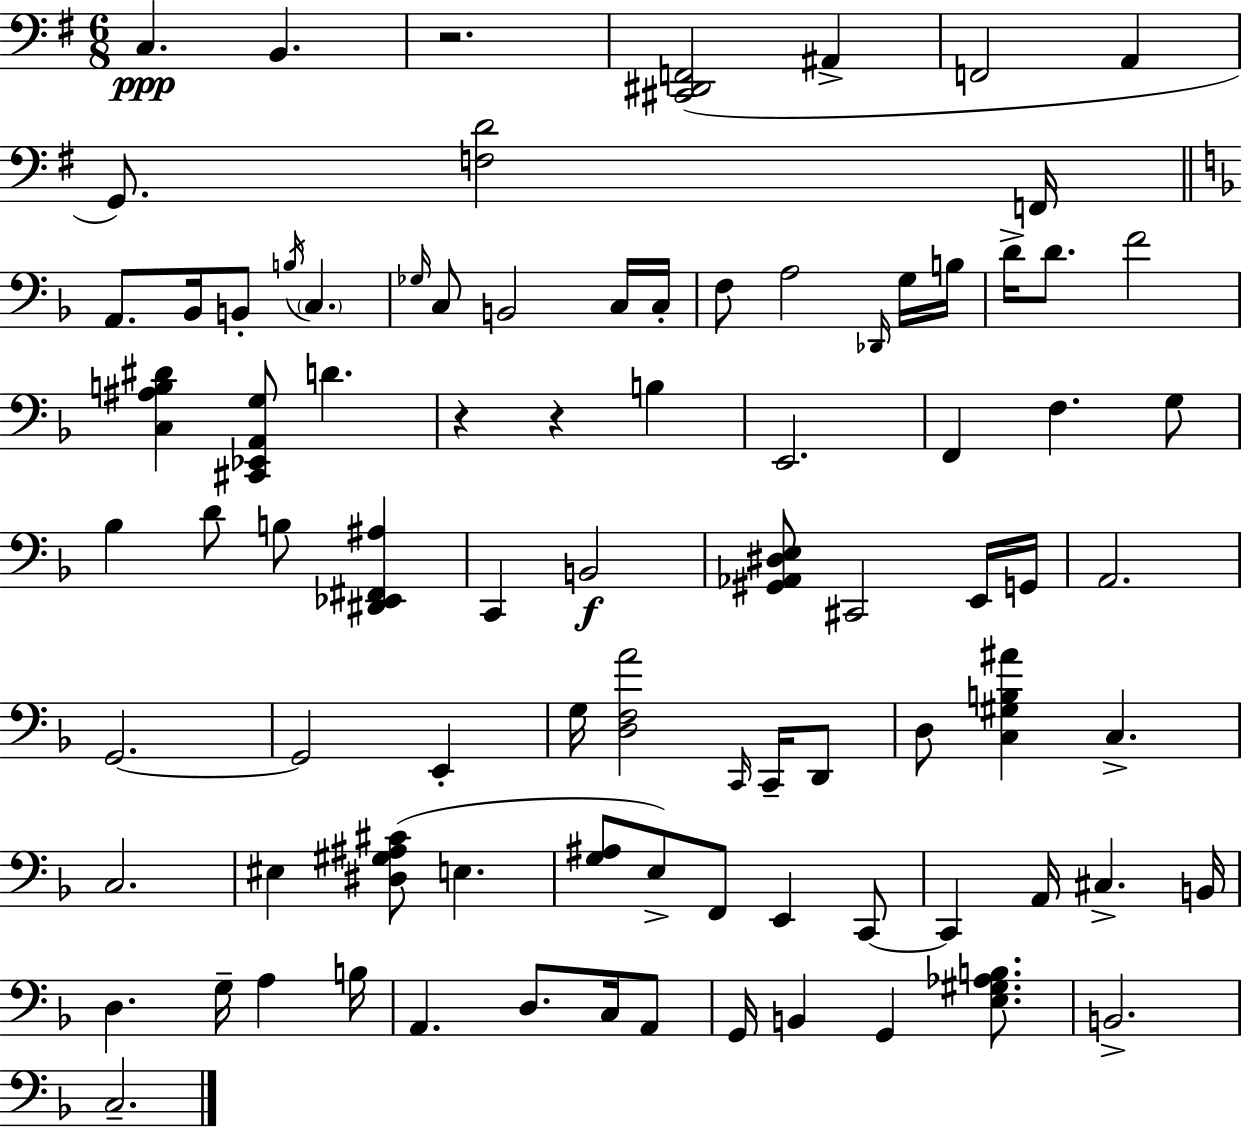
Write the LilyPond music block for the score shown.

{
  \clef bass
  \numericTimeSignature
  \time 6/8
  \key g \major
  c4.\ppp b,4. | r2. | <cis, dis, f,>2( ais,4-> | f,2 a,4 | \break g,8.) <f d'>2 f,16 | \bar "||" \break \key f \major a,8. bes,16 b,8-. \acciaccatura { b16 } \parenthesize c4. | \grace { ges16 } c8 b,2 c16 c16-. | f8 a2 \grace { des,16 } g16 b16 | d'16-> d'8. f'2 | \break <c ais b dis'>4 <cis, ees, a, g>8 d'4. | r4 r4 b4 | e,2. | f,4 f4. g8 | \break bes4 d'8 b8 <dis, ees, fis, ais>4 | c,4 b,2\f | <gis, aes, dis e>8 cis,2 e,16 g,16 | a,2. | \break g,2.~ | g,2 e,4-. | g16 <d f a'>2 \grace { c,16 } c,16-- d,8 | d8 <c gis b ais'>4 c4.-> | \break c2. | eis4 <dis gis ais cis'>8( e4. | <g ais>8 e8->) f,8 e,4 c,8~ | c,4 a,16 cis4.-> b,16 | \break d4. g16-- a4 b16 | a,4. d8. c16 a,8 | g,16 b,4 g,4 <e gis aes b>8. | b,2.-> | \break c2.-- | \bar "|."
}